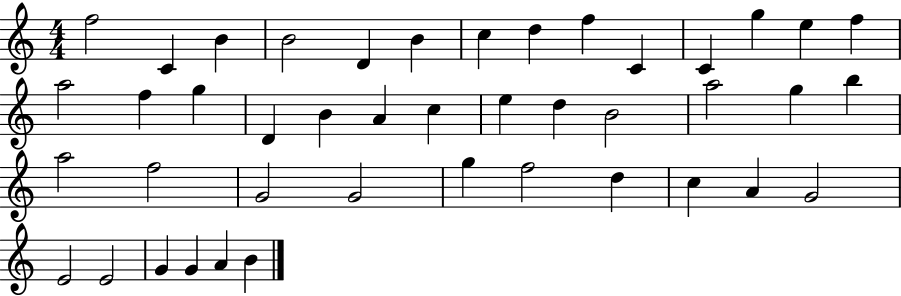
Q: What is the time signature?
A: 4/4